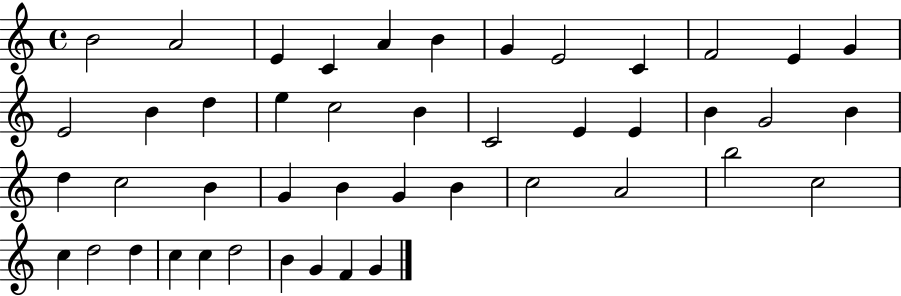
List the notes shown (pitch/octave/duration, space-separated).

B4/h A4/h E4/q C4/q A4/q B4/q G4/q E4/h C4/q F4/h E4/q G4/q E4/h B4/q D5/q E5/q C5/h B4/q C4/h E4/q E4/q B4/q G4/h B4/q D5/q C5/h B4/q G4/q B4/q G4/q B4/q C5/h A4/h B5/h C5/h C5/q D5/h D5/q C5/q C5/q D5/h B4/q G4/q F4/q G4/q